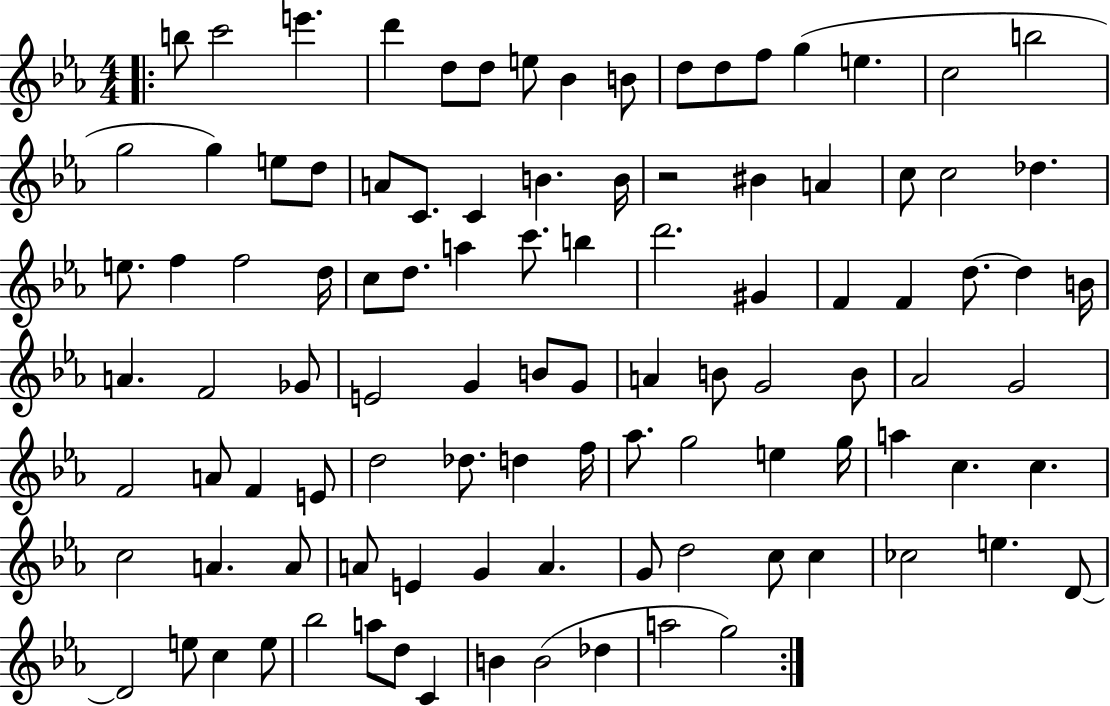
{
  \clef treble
  \numericTimeSignature
  \time 4/4
  \key ees \major
  \repeat volta 2 { \bar ".|:" b''8 c'''2 e'''4. | d'''4 d''8 d''8 e''8 bes'4 b'8 | d''8 d''8 f''8 g''4( e''4. | c''2 b''2 | \break g''2 g''4) e''8 d''8 | a'8 c'8. c'4 b'4. b'16 | r2 bis'4 a'4 | c''8 c''2 des''4. | \break e''8. f''4 f''2 d''16 | c''8 d''8. a''4 c'''8. b''4 | d'''2. gis'4 | f'4 f'4 d''8.~ d''4 b'16 | \break a'4. f'2 ges'8 | e'2 g'4 b'8 g'8 | a'4 b'8 g'2 b'8 | aes'2 g'2 | \break f'2 a'8 f'4 e'8 | d''2 des''8. d''4 f''16 | aes''8. g''2 e''4 g''16 | a''4 c''4. c''4. | \break c''2 a'4. a'8 | a'8 e'4 g'4 a'4. | g'8 d''2 c''8 c''4 | ces''2 e''4. d'8~ | \break d'2 e''8 c''4 e''8 | bes''2 a''8 d''8 c'4 | b'4 b'2( des''4 | a''2 g''2) | \break }
}